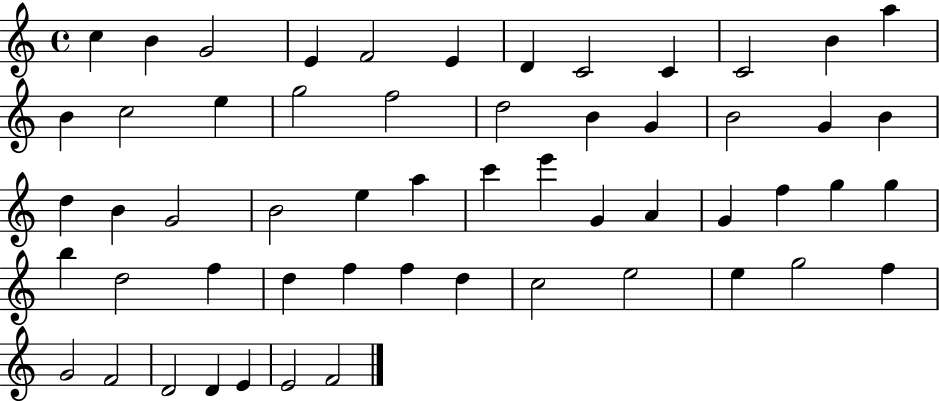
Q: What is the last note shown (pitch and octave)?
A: F4